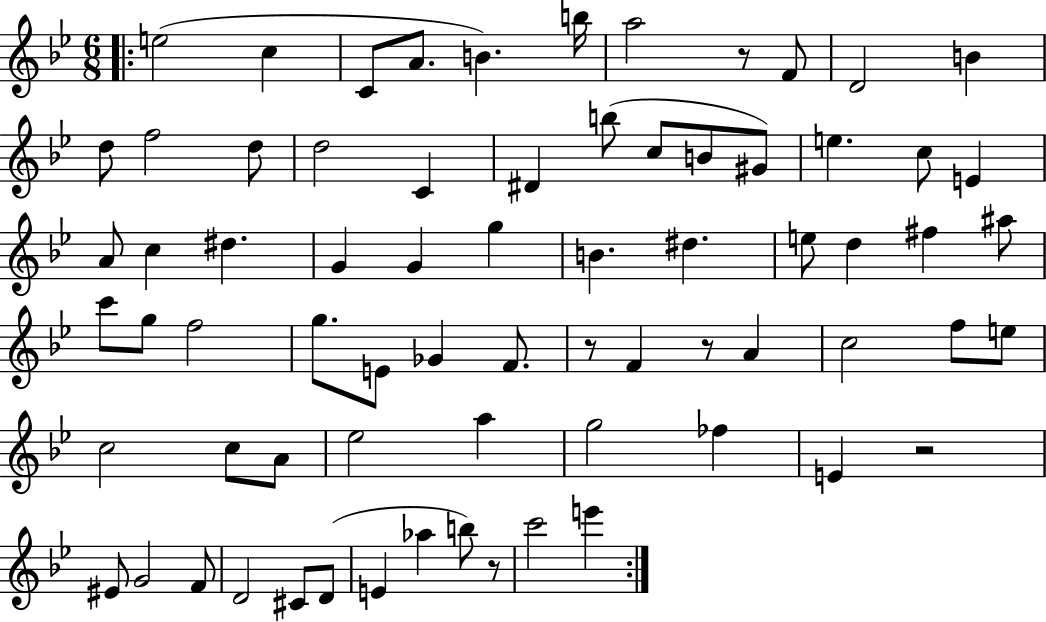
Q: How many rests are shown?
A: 5